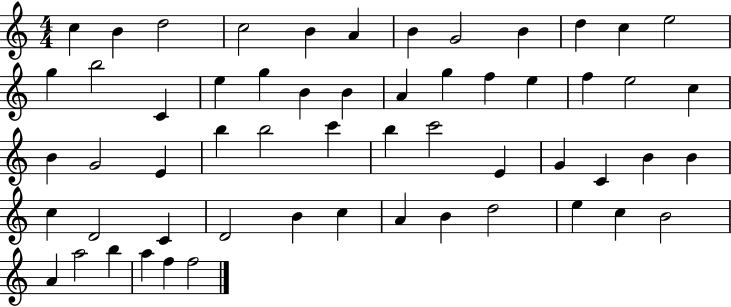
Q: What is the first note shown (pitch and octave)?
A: C5